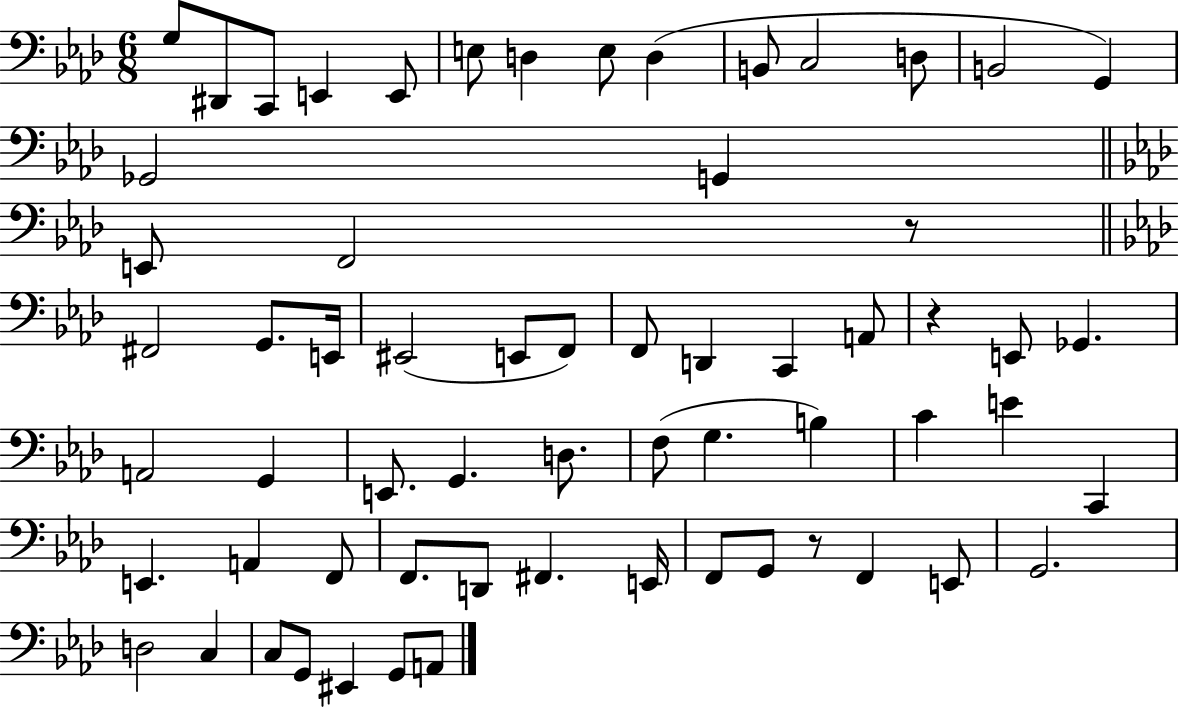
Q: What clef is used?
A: bass